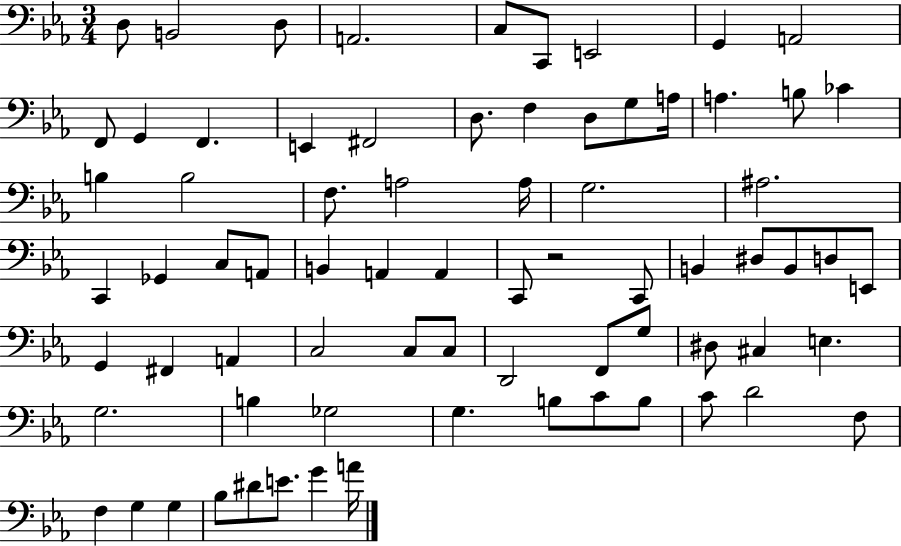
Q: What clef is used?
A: bass